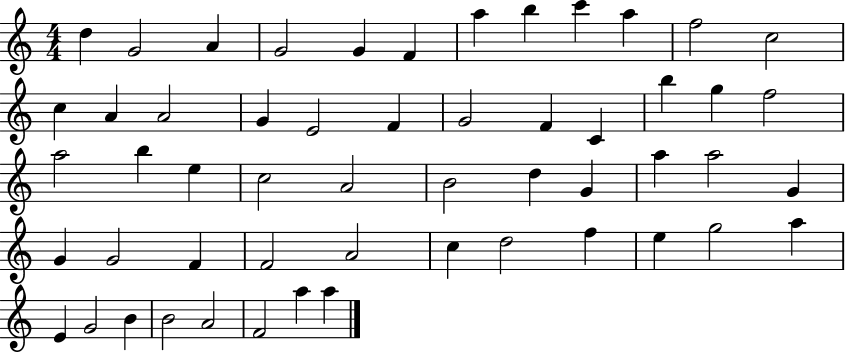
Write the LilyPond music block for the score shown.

{
  \clef treble
  \numericTimeSignature
  \time 4/4
  \key c \major
  d''4 g'2 a'4 | g'2 g'4 f'4 | a''4 b''4 c'''4 a''4 | f''2 c''2 | \break c''4 a'4 a'2 | g'4 e'2 f'4 | g'2 f'4 c'4 | b''4 g''4 f''2 | \break a''2 b''4 e''4 | c''2 a'2 | b'2 d''4 g'4 | a''4 a''2 g'4 | \break g'4 g'2 f'4 | f'2 a'2 | c''4 d''2 f''4 | e''4 g''2 a''4 | \break e'4 g'2 b'4 | b'2 a'2 | f'2 a''4 a''4 | \bar "|."
}